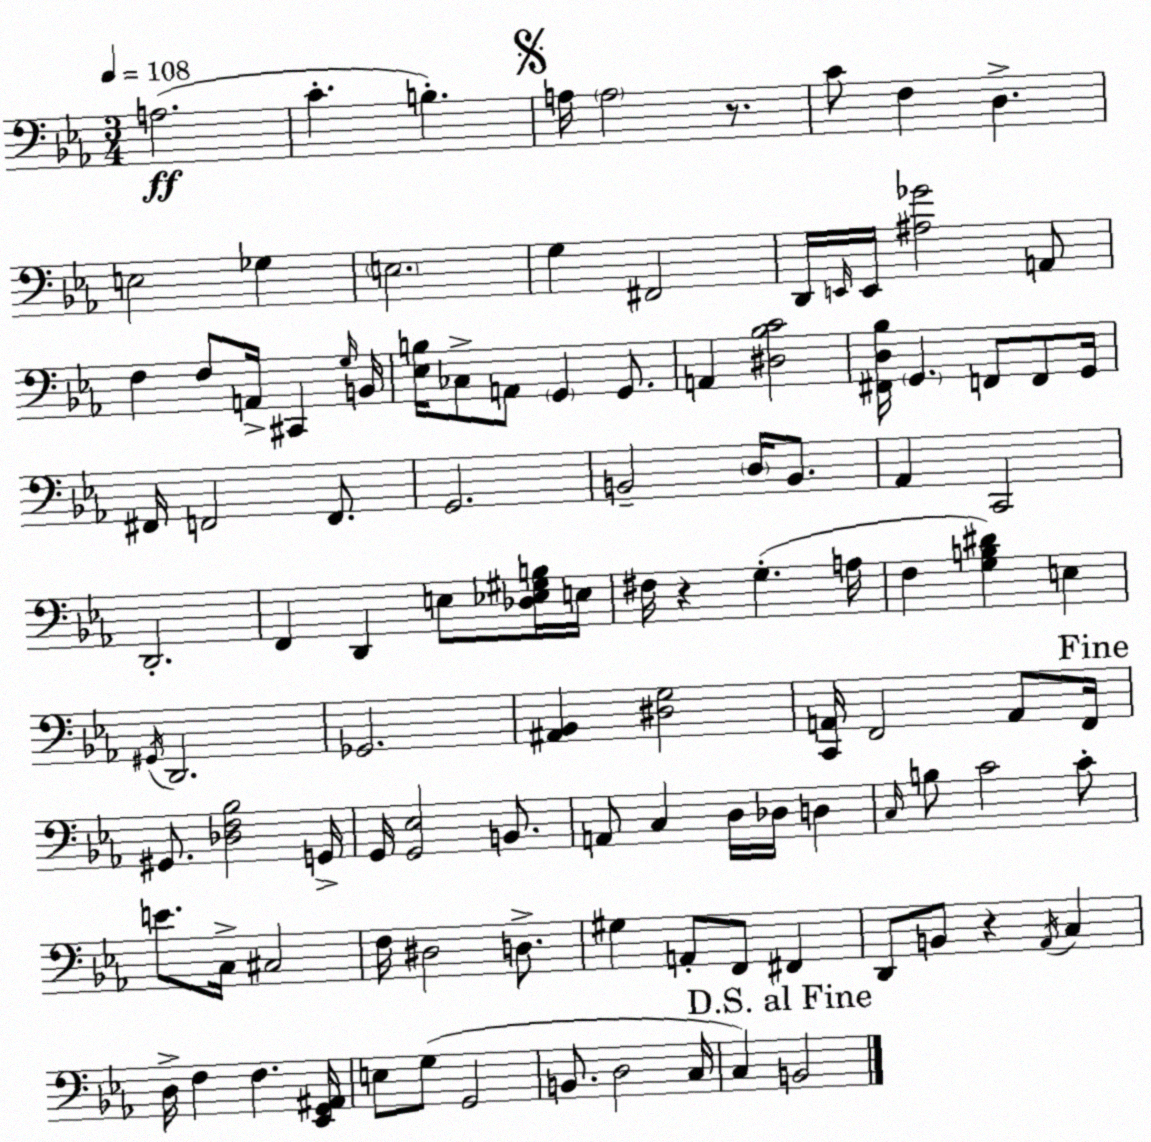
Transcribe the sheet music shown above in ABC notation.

X:1
T:
M:3/4
L:1/8
Q:1/4=108
K:Eb clef=bass
(!ff!=A,6 | .C3 .=B,3) !segno!| =A,/2 =A,4 z3/2 | C F,2 !accent!D,3 |
=E,4 _G,2 | =E,6 | G,2 ^F,,4 | D,,/2 {=E,,/2} =E,,/2 [^A,_G]4 =A,, |
F,2 F, !accent!=A,,/2 ^C,,2 {G,/2} =B,,/2 | [E,=B,]/2 !accent!_C, =A,, G,,2 G,,3/2 | =A,,2 [^D,B,C]4 | [^F,,D,B,]/2 G,,3 =F,, =F,, G,,/2 |
^F,,/2 =F,,4 =F,,3/2 | G,,6 | !tenuto!=B,,4 D,/2 =B,,3/2 | A,,2 C,,4 |
.D,,6 | F,,2 D,,2 =E, [_D,_E,^G,=B,]/2 =E,/2 | ^F,/2 z2 (.G,3 =A,/2 | F,2 [G,=B,^D]2) =E,2 |
{/^G,,/2} D,,6 | _G,,6 | [^A,,B,,]2 [^D,G,]4 | [C,,=A,,]/2 F,,4 =A,, F,,/2 "^Fine"|
^G,,3/2 [_D,F,B,]4 !accent!=G,,/2 | G,,/2 [G,,E,]4 =B,,3/2 | =A,, C,2 D,/2 _D,/2 =D,2 | {C,/2} =B, C4 .C |
=E3/2 !accent!C,/2 ^C,4 | F,/2 ^D,4 !accent!=D,3/2 | ^G,2 .=A,, F,, ^F,,2 | D,, =B,, z2 {/A,,/2} C,2 |
!accent!D,/2 F,2 F,3 [E,,G,,^A,,]/2 | =E, (G, G,,4 | =B,,3/2 D,4 C,/2 | C,2) =B,,4 "^D.S. al Fine"|]